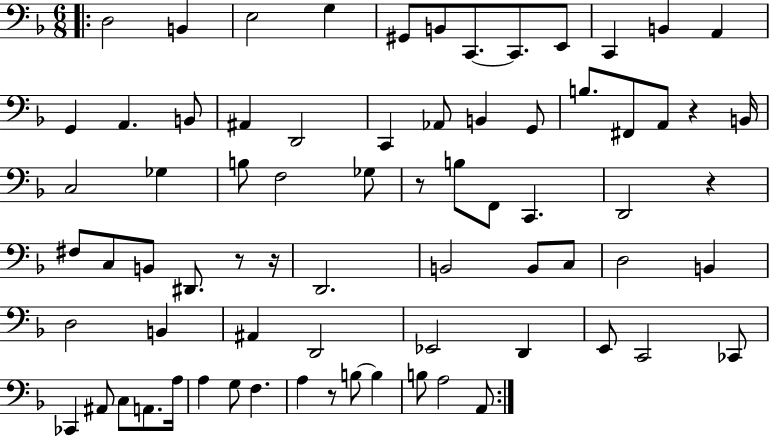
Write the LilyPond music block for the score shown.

{
  \clef bass
  \numericTimeSignature
  \time 6/8
  \key f \major
  \repeat volta 2 { \bar ".|:" d2 b,4 | e2 g4 | gis,8 b,8 c,8.~ c,8. e,8 | c,4 b,4 a,4 | \break g,4 a,4. b,8 | ais,4 d,2 | c,4 aes,8 b,4 g,8 | b8. fis,8 a,8 r4 b,16 | \break c2 ges4 | b8 f2 ges8 | r8 b8 f,8 c,4. | d,2 r4 | \break fis8 c8 b,8 dis,8. r8 r16 | d,2. | b,2 b,8 c8 | d2 b,4 | \break d2 b,4 | ais,4 d,2 | ees,2 d,4 | e,8 c,2 ces,8 | \break ces,4 ais,8 c8 a,8. a16 | a4 g8 f4. | a4 r8 b8~ b4 | b8 a2 a,8 | \break }
}